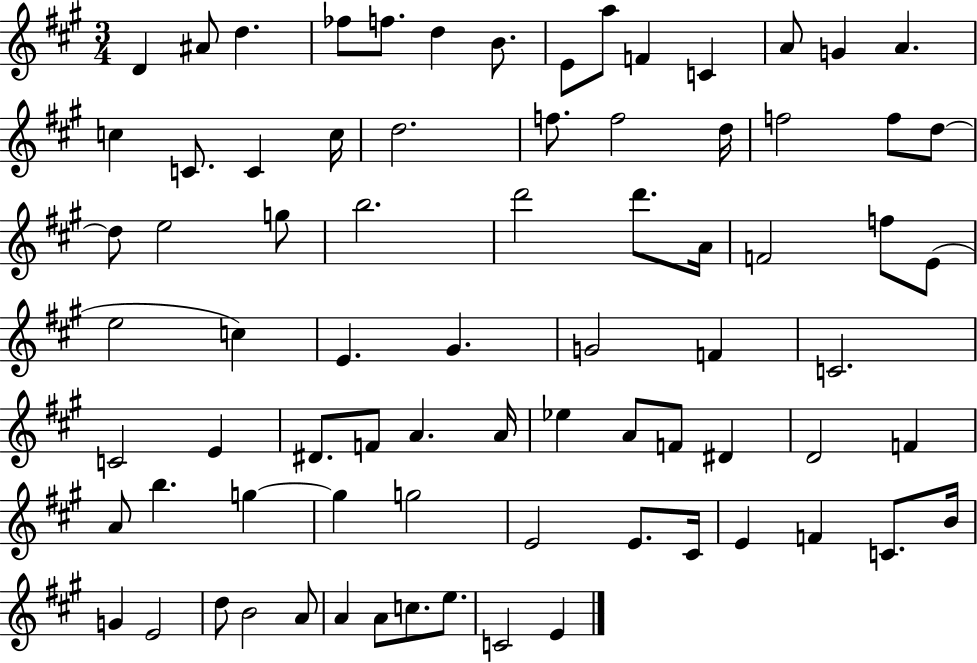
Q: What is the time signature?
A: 3/4